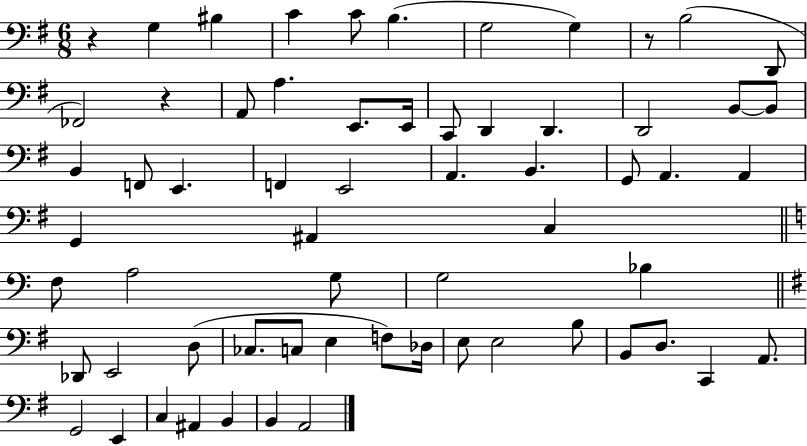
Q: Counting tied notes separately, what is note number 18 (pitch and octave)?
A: D2